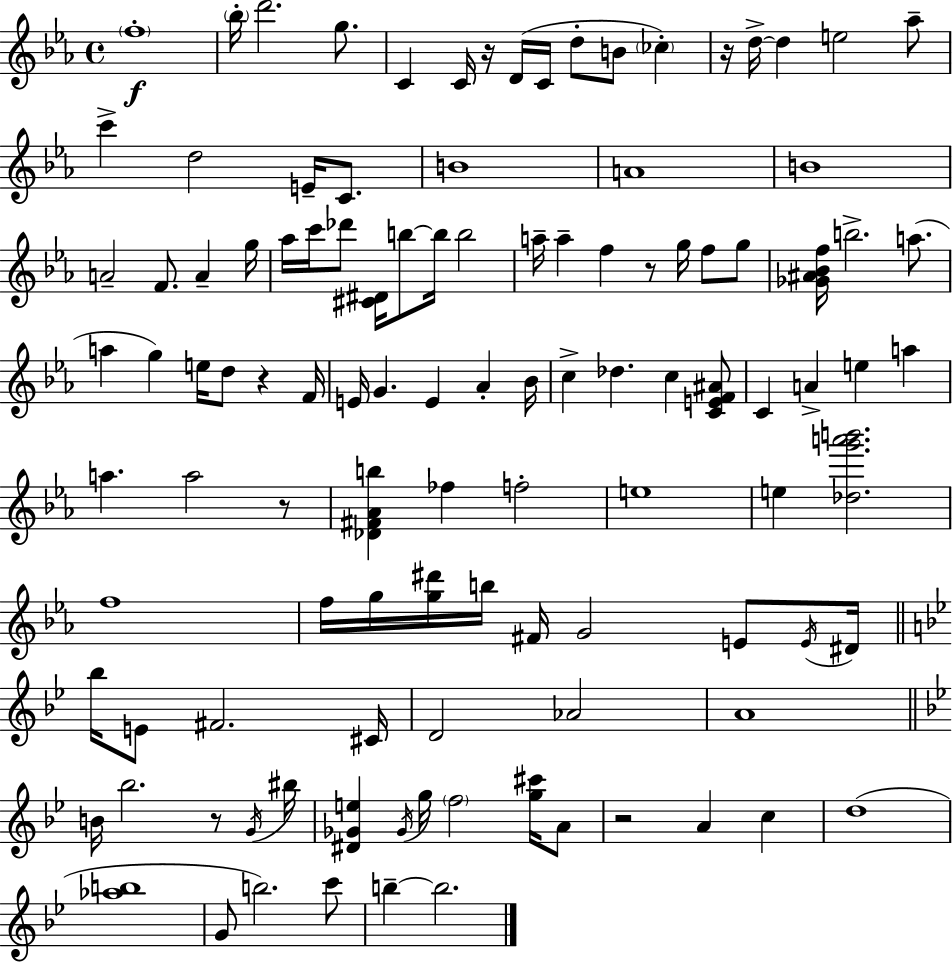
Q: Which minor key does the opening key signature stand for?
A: C minor